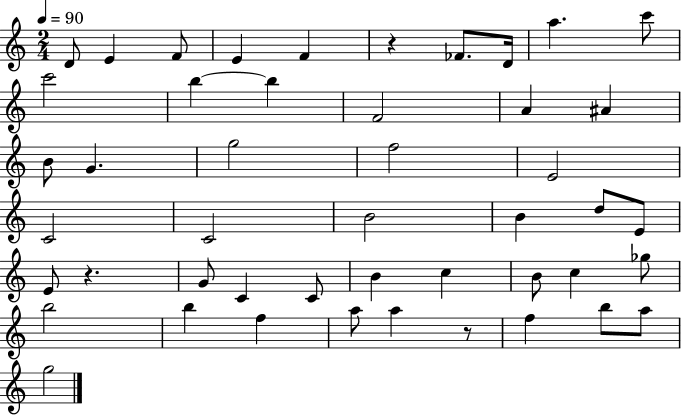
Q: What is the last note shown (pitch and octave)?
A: G5